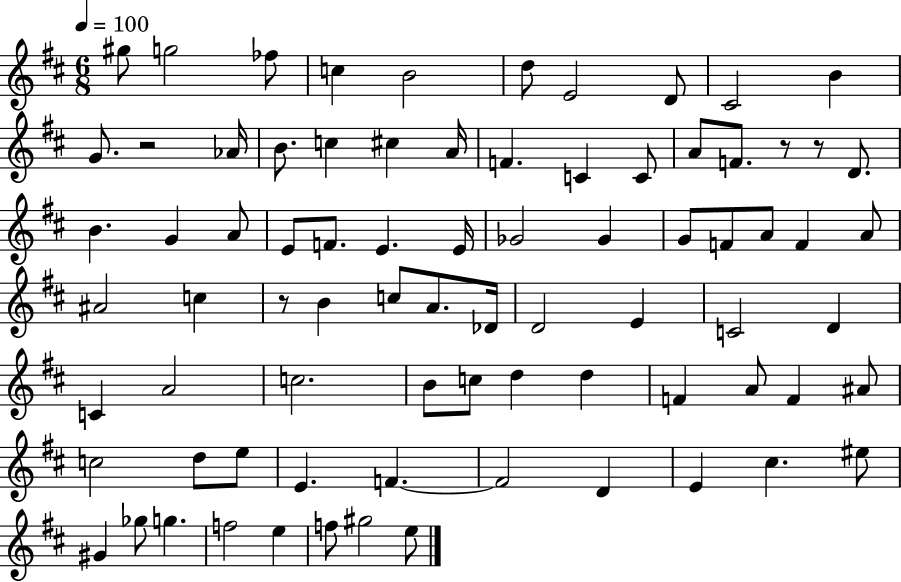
G#5/e G5/h Fb5/e C5/q B4/h D5/e E4/h D4/e C#4/h B4/q G4/e. R/h Ab4/s B4/e. C5/q C#5/q A4/s F4/q. C4/q C4/e A4/e F4/e. R/e R/e D4/e. B4/q. G4/q A4/e E4/e F4/e. E4/q. E4/s Gb4/h Gb4/q G4/e F4/e A4/e F4/q A4/e A#4/h C5/q R/e B4/q C5/e A4/e. Db4/s D4/h E4/q C4/h D4/q C4/q A4/h C5/h. B4/e C5/e D5/q D5/q F4/q A4/e F4/q A#4/e C5/h D5/e E5/e E4/q. F4/q. F4/h D4/q E4/q C#5/q. E#5/e G#4/q Gb5/e G5/q. F5/h E5/q F5/e G#5/h E5/e